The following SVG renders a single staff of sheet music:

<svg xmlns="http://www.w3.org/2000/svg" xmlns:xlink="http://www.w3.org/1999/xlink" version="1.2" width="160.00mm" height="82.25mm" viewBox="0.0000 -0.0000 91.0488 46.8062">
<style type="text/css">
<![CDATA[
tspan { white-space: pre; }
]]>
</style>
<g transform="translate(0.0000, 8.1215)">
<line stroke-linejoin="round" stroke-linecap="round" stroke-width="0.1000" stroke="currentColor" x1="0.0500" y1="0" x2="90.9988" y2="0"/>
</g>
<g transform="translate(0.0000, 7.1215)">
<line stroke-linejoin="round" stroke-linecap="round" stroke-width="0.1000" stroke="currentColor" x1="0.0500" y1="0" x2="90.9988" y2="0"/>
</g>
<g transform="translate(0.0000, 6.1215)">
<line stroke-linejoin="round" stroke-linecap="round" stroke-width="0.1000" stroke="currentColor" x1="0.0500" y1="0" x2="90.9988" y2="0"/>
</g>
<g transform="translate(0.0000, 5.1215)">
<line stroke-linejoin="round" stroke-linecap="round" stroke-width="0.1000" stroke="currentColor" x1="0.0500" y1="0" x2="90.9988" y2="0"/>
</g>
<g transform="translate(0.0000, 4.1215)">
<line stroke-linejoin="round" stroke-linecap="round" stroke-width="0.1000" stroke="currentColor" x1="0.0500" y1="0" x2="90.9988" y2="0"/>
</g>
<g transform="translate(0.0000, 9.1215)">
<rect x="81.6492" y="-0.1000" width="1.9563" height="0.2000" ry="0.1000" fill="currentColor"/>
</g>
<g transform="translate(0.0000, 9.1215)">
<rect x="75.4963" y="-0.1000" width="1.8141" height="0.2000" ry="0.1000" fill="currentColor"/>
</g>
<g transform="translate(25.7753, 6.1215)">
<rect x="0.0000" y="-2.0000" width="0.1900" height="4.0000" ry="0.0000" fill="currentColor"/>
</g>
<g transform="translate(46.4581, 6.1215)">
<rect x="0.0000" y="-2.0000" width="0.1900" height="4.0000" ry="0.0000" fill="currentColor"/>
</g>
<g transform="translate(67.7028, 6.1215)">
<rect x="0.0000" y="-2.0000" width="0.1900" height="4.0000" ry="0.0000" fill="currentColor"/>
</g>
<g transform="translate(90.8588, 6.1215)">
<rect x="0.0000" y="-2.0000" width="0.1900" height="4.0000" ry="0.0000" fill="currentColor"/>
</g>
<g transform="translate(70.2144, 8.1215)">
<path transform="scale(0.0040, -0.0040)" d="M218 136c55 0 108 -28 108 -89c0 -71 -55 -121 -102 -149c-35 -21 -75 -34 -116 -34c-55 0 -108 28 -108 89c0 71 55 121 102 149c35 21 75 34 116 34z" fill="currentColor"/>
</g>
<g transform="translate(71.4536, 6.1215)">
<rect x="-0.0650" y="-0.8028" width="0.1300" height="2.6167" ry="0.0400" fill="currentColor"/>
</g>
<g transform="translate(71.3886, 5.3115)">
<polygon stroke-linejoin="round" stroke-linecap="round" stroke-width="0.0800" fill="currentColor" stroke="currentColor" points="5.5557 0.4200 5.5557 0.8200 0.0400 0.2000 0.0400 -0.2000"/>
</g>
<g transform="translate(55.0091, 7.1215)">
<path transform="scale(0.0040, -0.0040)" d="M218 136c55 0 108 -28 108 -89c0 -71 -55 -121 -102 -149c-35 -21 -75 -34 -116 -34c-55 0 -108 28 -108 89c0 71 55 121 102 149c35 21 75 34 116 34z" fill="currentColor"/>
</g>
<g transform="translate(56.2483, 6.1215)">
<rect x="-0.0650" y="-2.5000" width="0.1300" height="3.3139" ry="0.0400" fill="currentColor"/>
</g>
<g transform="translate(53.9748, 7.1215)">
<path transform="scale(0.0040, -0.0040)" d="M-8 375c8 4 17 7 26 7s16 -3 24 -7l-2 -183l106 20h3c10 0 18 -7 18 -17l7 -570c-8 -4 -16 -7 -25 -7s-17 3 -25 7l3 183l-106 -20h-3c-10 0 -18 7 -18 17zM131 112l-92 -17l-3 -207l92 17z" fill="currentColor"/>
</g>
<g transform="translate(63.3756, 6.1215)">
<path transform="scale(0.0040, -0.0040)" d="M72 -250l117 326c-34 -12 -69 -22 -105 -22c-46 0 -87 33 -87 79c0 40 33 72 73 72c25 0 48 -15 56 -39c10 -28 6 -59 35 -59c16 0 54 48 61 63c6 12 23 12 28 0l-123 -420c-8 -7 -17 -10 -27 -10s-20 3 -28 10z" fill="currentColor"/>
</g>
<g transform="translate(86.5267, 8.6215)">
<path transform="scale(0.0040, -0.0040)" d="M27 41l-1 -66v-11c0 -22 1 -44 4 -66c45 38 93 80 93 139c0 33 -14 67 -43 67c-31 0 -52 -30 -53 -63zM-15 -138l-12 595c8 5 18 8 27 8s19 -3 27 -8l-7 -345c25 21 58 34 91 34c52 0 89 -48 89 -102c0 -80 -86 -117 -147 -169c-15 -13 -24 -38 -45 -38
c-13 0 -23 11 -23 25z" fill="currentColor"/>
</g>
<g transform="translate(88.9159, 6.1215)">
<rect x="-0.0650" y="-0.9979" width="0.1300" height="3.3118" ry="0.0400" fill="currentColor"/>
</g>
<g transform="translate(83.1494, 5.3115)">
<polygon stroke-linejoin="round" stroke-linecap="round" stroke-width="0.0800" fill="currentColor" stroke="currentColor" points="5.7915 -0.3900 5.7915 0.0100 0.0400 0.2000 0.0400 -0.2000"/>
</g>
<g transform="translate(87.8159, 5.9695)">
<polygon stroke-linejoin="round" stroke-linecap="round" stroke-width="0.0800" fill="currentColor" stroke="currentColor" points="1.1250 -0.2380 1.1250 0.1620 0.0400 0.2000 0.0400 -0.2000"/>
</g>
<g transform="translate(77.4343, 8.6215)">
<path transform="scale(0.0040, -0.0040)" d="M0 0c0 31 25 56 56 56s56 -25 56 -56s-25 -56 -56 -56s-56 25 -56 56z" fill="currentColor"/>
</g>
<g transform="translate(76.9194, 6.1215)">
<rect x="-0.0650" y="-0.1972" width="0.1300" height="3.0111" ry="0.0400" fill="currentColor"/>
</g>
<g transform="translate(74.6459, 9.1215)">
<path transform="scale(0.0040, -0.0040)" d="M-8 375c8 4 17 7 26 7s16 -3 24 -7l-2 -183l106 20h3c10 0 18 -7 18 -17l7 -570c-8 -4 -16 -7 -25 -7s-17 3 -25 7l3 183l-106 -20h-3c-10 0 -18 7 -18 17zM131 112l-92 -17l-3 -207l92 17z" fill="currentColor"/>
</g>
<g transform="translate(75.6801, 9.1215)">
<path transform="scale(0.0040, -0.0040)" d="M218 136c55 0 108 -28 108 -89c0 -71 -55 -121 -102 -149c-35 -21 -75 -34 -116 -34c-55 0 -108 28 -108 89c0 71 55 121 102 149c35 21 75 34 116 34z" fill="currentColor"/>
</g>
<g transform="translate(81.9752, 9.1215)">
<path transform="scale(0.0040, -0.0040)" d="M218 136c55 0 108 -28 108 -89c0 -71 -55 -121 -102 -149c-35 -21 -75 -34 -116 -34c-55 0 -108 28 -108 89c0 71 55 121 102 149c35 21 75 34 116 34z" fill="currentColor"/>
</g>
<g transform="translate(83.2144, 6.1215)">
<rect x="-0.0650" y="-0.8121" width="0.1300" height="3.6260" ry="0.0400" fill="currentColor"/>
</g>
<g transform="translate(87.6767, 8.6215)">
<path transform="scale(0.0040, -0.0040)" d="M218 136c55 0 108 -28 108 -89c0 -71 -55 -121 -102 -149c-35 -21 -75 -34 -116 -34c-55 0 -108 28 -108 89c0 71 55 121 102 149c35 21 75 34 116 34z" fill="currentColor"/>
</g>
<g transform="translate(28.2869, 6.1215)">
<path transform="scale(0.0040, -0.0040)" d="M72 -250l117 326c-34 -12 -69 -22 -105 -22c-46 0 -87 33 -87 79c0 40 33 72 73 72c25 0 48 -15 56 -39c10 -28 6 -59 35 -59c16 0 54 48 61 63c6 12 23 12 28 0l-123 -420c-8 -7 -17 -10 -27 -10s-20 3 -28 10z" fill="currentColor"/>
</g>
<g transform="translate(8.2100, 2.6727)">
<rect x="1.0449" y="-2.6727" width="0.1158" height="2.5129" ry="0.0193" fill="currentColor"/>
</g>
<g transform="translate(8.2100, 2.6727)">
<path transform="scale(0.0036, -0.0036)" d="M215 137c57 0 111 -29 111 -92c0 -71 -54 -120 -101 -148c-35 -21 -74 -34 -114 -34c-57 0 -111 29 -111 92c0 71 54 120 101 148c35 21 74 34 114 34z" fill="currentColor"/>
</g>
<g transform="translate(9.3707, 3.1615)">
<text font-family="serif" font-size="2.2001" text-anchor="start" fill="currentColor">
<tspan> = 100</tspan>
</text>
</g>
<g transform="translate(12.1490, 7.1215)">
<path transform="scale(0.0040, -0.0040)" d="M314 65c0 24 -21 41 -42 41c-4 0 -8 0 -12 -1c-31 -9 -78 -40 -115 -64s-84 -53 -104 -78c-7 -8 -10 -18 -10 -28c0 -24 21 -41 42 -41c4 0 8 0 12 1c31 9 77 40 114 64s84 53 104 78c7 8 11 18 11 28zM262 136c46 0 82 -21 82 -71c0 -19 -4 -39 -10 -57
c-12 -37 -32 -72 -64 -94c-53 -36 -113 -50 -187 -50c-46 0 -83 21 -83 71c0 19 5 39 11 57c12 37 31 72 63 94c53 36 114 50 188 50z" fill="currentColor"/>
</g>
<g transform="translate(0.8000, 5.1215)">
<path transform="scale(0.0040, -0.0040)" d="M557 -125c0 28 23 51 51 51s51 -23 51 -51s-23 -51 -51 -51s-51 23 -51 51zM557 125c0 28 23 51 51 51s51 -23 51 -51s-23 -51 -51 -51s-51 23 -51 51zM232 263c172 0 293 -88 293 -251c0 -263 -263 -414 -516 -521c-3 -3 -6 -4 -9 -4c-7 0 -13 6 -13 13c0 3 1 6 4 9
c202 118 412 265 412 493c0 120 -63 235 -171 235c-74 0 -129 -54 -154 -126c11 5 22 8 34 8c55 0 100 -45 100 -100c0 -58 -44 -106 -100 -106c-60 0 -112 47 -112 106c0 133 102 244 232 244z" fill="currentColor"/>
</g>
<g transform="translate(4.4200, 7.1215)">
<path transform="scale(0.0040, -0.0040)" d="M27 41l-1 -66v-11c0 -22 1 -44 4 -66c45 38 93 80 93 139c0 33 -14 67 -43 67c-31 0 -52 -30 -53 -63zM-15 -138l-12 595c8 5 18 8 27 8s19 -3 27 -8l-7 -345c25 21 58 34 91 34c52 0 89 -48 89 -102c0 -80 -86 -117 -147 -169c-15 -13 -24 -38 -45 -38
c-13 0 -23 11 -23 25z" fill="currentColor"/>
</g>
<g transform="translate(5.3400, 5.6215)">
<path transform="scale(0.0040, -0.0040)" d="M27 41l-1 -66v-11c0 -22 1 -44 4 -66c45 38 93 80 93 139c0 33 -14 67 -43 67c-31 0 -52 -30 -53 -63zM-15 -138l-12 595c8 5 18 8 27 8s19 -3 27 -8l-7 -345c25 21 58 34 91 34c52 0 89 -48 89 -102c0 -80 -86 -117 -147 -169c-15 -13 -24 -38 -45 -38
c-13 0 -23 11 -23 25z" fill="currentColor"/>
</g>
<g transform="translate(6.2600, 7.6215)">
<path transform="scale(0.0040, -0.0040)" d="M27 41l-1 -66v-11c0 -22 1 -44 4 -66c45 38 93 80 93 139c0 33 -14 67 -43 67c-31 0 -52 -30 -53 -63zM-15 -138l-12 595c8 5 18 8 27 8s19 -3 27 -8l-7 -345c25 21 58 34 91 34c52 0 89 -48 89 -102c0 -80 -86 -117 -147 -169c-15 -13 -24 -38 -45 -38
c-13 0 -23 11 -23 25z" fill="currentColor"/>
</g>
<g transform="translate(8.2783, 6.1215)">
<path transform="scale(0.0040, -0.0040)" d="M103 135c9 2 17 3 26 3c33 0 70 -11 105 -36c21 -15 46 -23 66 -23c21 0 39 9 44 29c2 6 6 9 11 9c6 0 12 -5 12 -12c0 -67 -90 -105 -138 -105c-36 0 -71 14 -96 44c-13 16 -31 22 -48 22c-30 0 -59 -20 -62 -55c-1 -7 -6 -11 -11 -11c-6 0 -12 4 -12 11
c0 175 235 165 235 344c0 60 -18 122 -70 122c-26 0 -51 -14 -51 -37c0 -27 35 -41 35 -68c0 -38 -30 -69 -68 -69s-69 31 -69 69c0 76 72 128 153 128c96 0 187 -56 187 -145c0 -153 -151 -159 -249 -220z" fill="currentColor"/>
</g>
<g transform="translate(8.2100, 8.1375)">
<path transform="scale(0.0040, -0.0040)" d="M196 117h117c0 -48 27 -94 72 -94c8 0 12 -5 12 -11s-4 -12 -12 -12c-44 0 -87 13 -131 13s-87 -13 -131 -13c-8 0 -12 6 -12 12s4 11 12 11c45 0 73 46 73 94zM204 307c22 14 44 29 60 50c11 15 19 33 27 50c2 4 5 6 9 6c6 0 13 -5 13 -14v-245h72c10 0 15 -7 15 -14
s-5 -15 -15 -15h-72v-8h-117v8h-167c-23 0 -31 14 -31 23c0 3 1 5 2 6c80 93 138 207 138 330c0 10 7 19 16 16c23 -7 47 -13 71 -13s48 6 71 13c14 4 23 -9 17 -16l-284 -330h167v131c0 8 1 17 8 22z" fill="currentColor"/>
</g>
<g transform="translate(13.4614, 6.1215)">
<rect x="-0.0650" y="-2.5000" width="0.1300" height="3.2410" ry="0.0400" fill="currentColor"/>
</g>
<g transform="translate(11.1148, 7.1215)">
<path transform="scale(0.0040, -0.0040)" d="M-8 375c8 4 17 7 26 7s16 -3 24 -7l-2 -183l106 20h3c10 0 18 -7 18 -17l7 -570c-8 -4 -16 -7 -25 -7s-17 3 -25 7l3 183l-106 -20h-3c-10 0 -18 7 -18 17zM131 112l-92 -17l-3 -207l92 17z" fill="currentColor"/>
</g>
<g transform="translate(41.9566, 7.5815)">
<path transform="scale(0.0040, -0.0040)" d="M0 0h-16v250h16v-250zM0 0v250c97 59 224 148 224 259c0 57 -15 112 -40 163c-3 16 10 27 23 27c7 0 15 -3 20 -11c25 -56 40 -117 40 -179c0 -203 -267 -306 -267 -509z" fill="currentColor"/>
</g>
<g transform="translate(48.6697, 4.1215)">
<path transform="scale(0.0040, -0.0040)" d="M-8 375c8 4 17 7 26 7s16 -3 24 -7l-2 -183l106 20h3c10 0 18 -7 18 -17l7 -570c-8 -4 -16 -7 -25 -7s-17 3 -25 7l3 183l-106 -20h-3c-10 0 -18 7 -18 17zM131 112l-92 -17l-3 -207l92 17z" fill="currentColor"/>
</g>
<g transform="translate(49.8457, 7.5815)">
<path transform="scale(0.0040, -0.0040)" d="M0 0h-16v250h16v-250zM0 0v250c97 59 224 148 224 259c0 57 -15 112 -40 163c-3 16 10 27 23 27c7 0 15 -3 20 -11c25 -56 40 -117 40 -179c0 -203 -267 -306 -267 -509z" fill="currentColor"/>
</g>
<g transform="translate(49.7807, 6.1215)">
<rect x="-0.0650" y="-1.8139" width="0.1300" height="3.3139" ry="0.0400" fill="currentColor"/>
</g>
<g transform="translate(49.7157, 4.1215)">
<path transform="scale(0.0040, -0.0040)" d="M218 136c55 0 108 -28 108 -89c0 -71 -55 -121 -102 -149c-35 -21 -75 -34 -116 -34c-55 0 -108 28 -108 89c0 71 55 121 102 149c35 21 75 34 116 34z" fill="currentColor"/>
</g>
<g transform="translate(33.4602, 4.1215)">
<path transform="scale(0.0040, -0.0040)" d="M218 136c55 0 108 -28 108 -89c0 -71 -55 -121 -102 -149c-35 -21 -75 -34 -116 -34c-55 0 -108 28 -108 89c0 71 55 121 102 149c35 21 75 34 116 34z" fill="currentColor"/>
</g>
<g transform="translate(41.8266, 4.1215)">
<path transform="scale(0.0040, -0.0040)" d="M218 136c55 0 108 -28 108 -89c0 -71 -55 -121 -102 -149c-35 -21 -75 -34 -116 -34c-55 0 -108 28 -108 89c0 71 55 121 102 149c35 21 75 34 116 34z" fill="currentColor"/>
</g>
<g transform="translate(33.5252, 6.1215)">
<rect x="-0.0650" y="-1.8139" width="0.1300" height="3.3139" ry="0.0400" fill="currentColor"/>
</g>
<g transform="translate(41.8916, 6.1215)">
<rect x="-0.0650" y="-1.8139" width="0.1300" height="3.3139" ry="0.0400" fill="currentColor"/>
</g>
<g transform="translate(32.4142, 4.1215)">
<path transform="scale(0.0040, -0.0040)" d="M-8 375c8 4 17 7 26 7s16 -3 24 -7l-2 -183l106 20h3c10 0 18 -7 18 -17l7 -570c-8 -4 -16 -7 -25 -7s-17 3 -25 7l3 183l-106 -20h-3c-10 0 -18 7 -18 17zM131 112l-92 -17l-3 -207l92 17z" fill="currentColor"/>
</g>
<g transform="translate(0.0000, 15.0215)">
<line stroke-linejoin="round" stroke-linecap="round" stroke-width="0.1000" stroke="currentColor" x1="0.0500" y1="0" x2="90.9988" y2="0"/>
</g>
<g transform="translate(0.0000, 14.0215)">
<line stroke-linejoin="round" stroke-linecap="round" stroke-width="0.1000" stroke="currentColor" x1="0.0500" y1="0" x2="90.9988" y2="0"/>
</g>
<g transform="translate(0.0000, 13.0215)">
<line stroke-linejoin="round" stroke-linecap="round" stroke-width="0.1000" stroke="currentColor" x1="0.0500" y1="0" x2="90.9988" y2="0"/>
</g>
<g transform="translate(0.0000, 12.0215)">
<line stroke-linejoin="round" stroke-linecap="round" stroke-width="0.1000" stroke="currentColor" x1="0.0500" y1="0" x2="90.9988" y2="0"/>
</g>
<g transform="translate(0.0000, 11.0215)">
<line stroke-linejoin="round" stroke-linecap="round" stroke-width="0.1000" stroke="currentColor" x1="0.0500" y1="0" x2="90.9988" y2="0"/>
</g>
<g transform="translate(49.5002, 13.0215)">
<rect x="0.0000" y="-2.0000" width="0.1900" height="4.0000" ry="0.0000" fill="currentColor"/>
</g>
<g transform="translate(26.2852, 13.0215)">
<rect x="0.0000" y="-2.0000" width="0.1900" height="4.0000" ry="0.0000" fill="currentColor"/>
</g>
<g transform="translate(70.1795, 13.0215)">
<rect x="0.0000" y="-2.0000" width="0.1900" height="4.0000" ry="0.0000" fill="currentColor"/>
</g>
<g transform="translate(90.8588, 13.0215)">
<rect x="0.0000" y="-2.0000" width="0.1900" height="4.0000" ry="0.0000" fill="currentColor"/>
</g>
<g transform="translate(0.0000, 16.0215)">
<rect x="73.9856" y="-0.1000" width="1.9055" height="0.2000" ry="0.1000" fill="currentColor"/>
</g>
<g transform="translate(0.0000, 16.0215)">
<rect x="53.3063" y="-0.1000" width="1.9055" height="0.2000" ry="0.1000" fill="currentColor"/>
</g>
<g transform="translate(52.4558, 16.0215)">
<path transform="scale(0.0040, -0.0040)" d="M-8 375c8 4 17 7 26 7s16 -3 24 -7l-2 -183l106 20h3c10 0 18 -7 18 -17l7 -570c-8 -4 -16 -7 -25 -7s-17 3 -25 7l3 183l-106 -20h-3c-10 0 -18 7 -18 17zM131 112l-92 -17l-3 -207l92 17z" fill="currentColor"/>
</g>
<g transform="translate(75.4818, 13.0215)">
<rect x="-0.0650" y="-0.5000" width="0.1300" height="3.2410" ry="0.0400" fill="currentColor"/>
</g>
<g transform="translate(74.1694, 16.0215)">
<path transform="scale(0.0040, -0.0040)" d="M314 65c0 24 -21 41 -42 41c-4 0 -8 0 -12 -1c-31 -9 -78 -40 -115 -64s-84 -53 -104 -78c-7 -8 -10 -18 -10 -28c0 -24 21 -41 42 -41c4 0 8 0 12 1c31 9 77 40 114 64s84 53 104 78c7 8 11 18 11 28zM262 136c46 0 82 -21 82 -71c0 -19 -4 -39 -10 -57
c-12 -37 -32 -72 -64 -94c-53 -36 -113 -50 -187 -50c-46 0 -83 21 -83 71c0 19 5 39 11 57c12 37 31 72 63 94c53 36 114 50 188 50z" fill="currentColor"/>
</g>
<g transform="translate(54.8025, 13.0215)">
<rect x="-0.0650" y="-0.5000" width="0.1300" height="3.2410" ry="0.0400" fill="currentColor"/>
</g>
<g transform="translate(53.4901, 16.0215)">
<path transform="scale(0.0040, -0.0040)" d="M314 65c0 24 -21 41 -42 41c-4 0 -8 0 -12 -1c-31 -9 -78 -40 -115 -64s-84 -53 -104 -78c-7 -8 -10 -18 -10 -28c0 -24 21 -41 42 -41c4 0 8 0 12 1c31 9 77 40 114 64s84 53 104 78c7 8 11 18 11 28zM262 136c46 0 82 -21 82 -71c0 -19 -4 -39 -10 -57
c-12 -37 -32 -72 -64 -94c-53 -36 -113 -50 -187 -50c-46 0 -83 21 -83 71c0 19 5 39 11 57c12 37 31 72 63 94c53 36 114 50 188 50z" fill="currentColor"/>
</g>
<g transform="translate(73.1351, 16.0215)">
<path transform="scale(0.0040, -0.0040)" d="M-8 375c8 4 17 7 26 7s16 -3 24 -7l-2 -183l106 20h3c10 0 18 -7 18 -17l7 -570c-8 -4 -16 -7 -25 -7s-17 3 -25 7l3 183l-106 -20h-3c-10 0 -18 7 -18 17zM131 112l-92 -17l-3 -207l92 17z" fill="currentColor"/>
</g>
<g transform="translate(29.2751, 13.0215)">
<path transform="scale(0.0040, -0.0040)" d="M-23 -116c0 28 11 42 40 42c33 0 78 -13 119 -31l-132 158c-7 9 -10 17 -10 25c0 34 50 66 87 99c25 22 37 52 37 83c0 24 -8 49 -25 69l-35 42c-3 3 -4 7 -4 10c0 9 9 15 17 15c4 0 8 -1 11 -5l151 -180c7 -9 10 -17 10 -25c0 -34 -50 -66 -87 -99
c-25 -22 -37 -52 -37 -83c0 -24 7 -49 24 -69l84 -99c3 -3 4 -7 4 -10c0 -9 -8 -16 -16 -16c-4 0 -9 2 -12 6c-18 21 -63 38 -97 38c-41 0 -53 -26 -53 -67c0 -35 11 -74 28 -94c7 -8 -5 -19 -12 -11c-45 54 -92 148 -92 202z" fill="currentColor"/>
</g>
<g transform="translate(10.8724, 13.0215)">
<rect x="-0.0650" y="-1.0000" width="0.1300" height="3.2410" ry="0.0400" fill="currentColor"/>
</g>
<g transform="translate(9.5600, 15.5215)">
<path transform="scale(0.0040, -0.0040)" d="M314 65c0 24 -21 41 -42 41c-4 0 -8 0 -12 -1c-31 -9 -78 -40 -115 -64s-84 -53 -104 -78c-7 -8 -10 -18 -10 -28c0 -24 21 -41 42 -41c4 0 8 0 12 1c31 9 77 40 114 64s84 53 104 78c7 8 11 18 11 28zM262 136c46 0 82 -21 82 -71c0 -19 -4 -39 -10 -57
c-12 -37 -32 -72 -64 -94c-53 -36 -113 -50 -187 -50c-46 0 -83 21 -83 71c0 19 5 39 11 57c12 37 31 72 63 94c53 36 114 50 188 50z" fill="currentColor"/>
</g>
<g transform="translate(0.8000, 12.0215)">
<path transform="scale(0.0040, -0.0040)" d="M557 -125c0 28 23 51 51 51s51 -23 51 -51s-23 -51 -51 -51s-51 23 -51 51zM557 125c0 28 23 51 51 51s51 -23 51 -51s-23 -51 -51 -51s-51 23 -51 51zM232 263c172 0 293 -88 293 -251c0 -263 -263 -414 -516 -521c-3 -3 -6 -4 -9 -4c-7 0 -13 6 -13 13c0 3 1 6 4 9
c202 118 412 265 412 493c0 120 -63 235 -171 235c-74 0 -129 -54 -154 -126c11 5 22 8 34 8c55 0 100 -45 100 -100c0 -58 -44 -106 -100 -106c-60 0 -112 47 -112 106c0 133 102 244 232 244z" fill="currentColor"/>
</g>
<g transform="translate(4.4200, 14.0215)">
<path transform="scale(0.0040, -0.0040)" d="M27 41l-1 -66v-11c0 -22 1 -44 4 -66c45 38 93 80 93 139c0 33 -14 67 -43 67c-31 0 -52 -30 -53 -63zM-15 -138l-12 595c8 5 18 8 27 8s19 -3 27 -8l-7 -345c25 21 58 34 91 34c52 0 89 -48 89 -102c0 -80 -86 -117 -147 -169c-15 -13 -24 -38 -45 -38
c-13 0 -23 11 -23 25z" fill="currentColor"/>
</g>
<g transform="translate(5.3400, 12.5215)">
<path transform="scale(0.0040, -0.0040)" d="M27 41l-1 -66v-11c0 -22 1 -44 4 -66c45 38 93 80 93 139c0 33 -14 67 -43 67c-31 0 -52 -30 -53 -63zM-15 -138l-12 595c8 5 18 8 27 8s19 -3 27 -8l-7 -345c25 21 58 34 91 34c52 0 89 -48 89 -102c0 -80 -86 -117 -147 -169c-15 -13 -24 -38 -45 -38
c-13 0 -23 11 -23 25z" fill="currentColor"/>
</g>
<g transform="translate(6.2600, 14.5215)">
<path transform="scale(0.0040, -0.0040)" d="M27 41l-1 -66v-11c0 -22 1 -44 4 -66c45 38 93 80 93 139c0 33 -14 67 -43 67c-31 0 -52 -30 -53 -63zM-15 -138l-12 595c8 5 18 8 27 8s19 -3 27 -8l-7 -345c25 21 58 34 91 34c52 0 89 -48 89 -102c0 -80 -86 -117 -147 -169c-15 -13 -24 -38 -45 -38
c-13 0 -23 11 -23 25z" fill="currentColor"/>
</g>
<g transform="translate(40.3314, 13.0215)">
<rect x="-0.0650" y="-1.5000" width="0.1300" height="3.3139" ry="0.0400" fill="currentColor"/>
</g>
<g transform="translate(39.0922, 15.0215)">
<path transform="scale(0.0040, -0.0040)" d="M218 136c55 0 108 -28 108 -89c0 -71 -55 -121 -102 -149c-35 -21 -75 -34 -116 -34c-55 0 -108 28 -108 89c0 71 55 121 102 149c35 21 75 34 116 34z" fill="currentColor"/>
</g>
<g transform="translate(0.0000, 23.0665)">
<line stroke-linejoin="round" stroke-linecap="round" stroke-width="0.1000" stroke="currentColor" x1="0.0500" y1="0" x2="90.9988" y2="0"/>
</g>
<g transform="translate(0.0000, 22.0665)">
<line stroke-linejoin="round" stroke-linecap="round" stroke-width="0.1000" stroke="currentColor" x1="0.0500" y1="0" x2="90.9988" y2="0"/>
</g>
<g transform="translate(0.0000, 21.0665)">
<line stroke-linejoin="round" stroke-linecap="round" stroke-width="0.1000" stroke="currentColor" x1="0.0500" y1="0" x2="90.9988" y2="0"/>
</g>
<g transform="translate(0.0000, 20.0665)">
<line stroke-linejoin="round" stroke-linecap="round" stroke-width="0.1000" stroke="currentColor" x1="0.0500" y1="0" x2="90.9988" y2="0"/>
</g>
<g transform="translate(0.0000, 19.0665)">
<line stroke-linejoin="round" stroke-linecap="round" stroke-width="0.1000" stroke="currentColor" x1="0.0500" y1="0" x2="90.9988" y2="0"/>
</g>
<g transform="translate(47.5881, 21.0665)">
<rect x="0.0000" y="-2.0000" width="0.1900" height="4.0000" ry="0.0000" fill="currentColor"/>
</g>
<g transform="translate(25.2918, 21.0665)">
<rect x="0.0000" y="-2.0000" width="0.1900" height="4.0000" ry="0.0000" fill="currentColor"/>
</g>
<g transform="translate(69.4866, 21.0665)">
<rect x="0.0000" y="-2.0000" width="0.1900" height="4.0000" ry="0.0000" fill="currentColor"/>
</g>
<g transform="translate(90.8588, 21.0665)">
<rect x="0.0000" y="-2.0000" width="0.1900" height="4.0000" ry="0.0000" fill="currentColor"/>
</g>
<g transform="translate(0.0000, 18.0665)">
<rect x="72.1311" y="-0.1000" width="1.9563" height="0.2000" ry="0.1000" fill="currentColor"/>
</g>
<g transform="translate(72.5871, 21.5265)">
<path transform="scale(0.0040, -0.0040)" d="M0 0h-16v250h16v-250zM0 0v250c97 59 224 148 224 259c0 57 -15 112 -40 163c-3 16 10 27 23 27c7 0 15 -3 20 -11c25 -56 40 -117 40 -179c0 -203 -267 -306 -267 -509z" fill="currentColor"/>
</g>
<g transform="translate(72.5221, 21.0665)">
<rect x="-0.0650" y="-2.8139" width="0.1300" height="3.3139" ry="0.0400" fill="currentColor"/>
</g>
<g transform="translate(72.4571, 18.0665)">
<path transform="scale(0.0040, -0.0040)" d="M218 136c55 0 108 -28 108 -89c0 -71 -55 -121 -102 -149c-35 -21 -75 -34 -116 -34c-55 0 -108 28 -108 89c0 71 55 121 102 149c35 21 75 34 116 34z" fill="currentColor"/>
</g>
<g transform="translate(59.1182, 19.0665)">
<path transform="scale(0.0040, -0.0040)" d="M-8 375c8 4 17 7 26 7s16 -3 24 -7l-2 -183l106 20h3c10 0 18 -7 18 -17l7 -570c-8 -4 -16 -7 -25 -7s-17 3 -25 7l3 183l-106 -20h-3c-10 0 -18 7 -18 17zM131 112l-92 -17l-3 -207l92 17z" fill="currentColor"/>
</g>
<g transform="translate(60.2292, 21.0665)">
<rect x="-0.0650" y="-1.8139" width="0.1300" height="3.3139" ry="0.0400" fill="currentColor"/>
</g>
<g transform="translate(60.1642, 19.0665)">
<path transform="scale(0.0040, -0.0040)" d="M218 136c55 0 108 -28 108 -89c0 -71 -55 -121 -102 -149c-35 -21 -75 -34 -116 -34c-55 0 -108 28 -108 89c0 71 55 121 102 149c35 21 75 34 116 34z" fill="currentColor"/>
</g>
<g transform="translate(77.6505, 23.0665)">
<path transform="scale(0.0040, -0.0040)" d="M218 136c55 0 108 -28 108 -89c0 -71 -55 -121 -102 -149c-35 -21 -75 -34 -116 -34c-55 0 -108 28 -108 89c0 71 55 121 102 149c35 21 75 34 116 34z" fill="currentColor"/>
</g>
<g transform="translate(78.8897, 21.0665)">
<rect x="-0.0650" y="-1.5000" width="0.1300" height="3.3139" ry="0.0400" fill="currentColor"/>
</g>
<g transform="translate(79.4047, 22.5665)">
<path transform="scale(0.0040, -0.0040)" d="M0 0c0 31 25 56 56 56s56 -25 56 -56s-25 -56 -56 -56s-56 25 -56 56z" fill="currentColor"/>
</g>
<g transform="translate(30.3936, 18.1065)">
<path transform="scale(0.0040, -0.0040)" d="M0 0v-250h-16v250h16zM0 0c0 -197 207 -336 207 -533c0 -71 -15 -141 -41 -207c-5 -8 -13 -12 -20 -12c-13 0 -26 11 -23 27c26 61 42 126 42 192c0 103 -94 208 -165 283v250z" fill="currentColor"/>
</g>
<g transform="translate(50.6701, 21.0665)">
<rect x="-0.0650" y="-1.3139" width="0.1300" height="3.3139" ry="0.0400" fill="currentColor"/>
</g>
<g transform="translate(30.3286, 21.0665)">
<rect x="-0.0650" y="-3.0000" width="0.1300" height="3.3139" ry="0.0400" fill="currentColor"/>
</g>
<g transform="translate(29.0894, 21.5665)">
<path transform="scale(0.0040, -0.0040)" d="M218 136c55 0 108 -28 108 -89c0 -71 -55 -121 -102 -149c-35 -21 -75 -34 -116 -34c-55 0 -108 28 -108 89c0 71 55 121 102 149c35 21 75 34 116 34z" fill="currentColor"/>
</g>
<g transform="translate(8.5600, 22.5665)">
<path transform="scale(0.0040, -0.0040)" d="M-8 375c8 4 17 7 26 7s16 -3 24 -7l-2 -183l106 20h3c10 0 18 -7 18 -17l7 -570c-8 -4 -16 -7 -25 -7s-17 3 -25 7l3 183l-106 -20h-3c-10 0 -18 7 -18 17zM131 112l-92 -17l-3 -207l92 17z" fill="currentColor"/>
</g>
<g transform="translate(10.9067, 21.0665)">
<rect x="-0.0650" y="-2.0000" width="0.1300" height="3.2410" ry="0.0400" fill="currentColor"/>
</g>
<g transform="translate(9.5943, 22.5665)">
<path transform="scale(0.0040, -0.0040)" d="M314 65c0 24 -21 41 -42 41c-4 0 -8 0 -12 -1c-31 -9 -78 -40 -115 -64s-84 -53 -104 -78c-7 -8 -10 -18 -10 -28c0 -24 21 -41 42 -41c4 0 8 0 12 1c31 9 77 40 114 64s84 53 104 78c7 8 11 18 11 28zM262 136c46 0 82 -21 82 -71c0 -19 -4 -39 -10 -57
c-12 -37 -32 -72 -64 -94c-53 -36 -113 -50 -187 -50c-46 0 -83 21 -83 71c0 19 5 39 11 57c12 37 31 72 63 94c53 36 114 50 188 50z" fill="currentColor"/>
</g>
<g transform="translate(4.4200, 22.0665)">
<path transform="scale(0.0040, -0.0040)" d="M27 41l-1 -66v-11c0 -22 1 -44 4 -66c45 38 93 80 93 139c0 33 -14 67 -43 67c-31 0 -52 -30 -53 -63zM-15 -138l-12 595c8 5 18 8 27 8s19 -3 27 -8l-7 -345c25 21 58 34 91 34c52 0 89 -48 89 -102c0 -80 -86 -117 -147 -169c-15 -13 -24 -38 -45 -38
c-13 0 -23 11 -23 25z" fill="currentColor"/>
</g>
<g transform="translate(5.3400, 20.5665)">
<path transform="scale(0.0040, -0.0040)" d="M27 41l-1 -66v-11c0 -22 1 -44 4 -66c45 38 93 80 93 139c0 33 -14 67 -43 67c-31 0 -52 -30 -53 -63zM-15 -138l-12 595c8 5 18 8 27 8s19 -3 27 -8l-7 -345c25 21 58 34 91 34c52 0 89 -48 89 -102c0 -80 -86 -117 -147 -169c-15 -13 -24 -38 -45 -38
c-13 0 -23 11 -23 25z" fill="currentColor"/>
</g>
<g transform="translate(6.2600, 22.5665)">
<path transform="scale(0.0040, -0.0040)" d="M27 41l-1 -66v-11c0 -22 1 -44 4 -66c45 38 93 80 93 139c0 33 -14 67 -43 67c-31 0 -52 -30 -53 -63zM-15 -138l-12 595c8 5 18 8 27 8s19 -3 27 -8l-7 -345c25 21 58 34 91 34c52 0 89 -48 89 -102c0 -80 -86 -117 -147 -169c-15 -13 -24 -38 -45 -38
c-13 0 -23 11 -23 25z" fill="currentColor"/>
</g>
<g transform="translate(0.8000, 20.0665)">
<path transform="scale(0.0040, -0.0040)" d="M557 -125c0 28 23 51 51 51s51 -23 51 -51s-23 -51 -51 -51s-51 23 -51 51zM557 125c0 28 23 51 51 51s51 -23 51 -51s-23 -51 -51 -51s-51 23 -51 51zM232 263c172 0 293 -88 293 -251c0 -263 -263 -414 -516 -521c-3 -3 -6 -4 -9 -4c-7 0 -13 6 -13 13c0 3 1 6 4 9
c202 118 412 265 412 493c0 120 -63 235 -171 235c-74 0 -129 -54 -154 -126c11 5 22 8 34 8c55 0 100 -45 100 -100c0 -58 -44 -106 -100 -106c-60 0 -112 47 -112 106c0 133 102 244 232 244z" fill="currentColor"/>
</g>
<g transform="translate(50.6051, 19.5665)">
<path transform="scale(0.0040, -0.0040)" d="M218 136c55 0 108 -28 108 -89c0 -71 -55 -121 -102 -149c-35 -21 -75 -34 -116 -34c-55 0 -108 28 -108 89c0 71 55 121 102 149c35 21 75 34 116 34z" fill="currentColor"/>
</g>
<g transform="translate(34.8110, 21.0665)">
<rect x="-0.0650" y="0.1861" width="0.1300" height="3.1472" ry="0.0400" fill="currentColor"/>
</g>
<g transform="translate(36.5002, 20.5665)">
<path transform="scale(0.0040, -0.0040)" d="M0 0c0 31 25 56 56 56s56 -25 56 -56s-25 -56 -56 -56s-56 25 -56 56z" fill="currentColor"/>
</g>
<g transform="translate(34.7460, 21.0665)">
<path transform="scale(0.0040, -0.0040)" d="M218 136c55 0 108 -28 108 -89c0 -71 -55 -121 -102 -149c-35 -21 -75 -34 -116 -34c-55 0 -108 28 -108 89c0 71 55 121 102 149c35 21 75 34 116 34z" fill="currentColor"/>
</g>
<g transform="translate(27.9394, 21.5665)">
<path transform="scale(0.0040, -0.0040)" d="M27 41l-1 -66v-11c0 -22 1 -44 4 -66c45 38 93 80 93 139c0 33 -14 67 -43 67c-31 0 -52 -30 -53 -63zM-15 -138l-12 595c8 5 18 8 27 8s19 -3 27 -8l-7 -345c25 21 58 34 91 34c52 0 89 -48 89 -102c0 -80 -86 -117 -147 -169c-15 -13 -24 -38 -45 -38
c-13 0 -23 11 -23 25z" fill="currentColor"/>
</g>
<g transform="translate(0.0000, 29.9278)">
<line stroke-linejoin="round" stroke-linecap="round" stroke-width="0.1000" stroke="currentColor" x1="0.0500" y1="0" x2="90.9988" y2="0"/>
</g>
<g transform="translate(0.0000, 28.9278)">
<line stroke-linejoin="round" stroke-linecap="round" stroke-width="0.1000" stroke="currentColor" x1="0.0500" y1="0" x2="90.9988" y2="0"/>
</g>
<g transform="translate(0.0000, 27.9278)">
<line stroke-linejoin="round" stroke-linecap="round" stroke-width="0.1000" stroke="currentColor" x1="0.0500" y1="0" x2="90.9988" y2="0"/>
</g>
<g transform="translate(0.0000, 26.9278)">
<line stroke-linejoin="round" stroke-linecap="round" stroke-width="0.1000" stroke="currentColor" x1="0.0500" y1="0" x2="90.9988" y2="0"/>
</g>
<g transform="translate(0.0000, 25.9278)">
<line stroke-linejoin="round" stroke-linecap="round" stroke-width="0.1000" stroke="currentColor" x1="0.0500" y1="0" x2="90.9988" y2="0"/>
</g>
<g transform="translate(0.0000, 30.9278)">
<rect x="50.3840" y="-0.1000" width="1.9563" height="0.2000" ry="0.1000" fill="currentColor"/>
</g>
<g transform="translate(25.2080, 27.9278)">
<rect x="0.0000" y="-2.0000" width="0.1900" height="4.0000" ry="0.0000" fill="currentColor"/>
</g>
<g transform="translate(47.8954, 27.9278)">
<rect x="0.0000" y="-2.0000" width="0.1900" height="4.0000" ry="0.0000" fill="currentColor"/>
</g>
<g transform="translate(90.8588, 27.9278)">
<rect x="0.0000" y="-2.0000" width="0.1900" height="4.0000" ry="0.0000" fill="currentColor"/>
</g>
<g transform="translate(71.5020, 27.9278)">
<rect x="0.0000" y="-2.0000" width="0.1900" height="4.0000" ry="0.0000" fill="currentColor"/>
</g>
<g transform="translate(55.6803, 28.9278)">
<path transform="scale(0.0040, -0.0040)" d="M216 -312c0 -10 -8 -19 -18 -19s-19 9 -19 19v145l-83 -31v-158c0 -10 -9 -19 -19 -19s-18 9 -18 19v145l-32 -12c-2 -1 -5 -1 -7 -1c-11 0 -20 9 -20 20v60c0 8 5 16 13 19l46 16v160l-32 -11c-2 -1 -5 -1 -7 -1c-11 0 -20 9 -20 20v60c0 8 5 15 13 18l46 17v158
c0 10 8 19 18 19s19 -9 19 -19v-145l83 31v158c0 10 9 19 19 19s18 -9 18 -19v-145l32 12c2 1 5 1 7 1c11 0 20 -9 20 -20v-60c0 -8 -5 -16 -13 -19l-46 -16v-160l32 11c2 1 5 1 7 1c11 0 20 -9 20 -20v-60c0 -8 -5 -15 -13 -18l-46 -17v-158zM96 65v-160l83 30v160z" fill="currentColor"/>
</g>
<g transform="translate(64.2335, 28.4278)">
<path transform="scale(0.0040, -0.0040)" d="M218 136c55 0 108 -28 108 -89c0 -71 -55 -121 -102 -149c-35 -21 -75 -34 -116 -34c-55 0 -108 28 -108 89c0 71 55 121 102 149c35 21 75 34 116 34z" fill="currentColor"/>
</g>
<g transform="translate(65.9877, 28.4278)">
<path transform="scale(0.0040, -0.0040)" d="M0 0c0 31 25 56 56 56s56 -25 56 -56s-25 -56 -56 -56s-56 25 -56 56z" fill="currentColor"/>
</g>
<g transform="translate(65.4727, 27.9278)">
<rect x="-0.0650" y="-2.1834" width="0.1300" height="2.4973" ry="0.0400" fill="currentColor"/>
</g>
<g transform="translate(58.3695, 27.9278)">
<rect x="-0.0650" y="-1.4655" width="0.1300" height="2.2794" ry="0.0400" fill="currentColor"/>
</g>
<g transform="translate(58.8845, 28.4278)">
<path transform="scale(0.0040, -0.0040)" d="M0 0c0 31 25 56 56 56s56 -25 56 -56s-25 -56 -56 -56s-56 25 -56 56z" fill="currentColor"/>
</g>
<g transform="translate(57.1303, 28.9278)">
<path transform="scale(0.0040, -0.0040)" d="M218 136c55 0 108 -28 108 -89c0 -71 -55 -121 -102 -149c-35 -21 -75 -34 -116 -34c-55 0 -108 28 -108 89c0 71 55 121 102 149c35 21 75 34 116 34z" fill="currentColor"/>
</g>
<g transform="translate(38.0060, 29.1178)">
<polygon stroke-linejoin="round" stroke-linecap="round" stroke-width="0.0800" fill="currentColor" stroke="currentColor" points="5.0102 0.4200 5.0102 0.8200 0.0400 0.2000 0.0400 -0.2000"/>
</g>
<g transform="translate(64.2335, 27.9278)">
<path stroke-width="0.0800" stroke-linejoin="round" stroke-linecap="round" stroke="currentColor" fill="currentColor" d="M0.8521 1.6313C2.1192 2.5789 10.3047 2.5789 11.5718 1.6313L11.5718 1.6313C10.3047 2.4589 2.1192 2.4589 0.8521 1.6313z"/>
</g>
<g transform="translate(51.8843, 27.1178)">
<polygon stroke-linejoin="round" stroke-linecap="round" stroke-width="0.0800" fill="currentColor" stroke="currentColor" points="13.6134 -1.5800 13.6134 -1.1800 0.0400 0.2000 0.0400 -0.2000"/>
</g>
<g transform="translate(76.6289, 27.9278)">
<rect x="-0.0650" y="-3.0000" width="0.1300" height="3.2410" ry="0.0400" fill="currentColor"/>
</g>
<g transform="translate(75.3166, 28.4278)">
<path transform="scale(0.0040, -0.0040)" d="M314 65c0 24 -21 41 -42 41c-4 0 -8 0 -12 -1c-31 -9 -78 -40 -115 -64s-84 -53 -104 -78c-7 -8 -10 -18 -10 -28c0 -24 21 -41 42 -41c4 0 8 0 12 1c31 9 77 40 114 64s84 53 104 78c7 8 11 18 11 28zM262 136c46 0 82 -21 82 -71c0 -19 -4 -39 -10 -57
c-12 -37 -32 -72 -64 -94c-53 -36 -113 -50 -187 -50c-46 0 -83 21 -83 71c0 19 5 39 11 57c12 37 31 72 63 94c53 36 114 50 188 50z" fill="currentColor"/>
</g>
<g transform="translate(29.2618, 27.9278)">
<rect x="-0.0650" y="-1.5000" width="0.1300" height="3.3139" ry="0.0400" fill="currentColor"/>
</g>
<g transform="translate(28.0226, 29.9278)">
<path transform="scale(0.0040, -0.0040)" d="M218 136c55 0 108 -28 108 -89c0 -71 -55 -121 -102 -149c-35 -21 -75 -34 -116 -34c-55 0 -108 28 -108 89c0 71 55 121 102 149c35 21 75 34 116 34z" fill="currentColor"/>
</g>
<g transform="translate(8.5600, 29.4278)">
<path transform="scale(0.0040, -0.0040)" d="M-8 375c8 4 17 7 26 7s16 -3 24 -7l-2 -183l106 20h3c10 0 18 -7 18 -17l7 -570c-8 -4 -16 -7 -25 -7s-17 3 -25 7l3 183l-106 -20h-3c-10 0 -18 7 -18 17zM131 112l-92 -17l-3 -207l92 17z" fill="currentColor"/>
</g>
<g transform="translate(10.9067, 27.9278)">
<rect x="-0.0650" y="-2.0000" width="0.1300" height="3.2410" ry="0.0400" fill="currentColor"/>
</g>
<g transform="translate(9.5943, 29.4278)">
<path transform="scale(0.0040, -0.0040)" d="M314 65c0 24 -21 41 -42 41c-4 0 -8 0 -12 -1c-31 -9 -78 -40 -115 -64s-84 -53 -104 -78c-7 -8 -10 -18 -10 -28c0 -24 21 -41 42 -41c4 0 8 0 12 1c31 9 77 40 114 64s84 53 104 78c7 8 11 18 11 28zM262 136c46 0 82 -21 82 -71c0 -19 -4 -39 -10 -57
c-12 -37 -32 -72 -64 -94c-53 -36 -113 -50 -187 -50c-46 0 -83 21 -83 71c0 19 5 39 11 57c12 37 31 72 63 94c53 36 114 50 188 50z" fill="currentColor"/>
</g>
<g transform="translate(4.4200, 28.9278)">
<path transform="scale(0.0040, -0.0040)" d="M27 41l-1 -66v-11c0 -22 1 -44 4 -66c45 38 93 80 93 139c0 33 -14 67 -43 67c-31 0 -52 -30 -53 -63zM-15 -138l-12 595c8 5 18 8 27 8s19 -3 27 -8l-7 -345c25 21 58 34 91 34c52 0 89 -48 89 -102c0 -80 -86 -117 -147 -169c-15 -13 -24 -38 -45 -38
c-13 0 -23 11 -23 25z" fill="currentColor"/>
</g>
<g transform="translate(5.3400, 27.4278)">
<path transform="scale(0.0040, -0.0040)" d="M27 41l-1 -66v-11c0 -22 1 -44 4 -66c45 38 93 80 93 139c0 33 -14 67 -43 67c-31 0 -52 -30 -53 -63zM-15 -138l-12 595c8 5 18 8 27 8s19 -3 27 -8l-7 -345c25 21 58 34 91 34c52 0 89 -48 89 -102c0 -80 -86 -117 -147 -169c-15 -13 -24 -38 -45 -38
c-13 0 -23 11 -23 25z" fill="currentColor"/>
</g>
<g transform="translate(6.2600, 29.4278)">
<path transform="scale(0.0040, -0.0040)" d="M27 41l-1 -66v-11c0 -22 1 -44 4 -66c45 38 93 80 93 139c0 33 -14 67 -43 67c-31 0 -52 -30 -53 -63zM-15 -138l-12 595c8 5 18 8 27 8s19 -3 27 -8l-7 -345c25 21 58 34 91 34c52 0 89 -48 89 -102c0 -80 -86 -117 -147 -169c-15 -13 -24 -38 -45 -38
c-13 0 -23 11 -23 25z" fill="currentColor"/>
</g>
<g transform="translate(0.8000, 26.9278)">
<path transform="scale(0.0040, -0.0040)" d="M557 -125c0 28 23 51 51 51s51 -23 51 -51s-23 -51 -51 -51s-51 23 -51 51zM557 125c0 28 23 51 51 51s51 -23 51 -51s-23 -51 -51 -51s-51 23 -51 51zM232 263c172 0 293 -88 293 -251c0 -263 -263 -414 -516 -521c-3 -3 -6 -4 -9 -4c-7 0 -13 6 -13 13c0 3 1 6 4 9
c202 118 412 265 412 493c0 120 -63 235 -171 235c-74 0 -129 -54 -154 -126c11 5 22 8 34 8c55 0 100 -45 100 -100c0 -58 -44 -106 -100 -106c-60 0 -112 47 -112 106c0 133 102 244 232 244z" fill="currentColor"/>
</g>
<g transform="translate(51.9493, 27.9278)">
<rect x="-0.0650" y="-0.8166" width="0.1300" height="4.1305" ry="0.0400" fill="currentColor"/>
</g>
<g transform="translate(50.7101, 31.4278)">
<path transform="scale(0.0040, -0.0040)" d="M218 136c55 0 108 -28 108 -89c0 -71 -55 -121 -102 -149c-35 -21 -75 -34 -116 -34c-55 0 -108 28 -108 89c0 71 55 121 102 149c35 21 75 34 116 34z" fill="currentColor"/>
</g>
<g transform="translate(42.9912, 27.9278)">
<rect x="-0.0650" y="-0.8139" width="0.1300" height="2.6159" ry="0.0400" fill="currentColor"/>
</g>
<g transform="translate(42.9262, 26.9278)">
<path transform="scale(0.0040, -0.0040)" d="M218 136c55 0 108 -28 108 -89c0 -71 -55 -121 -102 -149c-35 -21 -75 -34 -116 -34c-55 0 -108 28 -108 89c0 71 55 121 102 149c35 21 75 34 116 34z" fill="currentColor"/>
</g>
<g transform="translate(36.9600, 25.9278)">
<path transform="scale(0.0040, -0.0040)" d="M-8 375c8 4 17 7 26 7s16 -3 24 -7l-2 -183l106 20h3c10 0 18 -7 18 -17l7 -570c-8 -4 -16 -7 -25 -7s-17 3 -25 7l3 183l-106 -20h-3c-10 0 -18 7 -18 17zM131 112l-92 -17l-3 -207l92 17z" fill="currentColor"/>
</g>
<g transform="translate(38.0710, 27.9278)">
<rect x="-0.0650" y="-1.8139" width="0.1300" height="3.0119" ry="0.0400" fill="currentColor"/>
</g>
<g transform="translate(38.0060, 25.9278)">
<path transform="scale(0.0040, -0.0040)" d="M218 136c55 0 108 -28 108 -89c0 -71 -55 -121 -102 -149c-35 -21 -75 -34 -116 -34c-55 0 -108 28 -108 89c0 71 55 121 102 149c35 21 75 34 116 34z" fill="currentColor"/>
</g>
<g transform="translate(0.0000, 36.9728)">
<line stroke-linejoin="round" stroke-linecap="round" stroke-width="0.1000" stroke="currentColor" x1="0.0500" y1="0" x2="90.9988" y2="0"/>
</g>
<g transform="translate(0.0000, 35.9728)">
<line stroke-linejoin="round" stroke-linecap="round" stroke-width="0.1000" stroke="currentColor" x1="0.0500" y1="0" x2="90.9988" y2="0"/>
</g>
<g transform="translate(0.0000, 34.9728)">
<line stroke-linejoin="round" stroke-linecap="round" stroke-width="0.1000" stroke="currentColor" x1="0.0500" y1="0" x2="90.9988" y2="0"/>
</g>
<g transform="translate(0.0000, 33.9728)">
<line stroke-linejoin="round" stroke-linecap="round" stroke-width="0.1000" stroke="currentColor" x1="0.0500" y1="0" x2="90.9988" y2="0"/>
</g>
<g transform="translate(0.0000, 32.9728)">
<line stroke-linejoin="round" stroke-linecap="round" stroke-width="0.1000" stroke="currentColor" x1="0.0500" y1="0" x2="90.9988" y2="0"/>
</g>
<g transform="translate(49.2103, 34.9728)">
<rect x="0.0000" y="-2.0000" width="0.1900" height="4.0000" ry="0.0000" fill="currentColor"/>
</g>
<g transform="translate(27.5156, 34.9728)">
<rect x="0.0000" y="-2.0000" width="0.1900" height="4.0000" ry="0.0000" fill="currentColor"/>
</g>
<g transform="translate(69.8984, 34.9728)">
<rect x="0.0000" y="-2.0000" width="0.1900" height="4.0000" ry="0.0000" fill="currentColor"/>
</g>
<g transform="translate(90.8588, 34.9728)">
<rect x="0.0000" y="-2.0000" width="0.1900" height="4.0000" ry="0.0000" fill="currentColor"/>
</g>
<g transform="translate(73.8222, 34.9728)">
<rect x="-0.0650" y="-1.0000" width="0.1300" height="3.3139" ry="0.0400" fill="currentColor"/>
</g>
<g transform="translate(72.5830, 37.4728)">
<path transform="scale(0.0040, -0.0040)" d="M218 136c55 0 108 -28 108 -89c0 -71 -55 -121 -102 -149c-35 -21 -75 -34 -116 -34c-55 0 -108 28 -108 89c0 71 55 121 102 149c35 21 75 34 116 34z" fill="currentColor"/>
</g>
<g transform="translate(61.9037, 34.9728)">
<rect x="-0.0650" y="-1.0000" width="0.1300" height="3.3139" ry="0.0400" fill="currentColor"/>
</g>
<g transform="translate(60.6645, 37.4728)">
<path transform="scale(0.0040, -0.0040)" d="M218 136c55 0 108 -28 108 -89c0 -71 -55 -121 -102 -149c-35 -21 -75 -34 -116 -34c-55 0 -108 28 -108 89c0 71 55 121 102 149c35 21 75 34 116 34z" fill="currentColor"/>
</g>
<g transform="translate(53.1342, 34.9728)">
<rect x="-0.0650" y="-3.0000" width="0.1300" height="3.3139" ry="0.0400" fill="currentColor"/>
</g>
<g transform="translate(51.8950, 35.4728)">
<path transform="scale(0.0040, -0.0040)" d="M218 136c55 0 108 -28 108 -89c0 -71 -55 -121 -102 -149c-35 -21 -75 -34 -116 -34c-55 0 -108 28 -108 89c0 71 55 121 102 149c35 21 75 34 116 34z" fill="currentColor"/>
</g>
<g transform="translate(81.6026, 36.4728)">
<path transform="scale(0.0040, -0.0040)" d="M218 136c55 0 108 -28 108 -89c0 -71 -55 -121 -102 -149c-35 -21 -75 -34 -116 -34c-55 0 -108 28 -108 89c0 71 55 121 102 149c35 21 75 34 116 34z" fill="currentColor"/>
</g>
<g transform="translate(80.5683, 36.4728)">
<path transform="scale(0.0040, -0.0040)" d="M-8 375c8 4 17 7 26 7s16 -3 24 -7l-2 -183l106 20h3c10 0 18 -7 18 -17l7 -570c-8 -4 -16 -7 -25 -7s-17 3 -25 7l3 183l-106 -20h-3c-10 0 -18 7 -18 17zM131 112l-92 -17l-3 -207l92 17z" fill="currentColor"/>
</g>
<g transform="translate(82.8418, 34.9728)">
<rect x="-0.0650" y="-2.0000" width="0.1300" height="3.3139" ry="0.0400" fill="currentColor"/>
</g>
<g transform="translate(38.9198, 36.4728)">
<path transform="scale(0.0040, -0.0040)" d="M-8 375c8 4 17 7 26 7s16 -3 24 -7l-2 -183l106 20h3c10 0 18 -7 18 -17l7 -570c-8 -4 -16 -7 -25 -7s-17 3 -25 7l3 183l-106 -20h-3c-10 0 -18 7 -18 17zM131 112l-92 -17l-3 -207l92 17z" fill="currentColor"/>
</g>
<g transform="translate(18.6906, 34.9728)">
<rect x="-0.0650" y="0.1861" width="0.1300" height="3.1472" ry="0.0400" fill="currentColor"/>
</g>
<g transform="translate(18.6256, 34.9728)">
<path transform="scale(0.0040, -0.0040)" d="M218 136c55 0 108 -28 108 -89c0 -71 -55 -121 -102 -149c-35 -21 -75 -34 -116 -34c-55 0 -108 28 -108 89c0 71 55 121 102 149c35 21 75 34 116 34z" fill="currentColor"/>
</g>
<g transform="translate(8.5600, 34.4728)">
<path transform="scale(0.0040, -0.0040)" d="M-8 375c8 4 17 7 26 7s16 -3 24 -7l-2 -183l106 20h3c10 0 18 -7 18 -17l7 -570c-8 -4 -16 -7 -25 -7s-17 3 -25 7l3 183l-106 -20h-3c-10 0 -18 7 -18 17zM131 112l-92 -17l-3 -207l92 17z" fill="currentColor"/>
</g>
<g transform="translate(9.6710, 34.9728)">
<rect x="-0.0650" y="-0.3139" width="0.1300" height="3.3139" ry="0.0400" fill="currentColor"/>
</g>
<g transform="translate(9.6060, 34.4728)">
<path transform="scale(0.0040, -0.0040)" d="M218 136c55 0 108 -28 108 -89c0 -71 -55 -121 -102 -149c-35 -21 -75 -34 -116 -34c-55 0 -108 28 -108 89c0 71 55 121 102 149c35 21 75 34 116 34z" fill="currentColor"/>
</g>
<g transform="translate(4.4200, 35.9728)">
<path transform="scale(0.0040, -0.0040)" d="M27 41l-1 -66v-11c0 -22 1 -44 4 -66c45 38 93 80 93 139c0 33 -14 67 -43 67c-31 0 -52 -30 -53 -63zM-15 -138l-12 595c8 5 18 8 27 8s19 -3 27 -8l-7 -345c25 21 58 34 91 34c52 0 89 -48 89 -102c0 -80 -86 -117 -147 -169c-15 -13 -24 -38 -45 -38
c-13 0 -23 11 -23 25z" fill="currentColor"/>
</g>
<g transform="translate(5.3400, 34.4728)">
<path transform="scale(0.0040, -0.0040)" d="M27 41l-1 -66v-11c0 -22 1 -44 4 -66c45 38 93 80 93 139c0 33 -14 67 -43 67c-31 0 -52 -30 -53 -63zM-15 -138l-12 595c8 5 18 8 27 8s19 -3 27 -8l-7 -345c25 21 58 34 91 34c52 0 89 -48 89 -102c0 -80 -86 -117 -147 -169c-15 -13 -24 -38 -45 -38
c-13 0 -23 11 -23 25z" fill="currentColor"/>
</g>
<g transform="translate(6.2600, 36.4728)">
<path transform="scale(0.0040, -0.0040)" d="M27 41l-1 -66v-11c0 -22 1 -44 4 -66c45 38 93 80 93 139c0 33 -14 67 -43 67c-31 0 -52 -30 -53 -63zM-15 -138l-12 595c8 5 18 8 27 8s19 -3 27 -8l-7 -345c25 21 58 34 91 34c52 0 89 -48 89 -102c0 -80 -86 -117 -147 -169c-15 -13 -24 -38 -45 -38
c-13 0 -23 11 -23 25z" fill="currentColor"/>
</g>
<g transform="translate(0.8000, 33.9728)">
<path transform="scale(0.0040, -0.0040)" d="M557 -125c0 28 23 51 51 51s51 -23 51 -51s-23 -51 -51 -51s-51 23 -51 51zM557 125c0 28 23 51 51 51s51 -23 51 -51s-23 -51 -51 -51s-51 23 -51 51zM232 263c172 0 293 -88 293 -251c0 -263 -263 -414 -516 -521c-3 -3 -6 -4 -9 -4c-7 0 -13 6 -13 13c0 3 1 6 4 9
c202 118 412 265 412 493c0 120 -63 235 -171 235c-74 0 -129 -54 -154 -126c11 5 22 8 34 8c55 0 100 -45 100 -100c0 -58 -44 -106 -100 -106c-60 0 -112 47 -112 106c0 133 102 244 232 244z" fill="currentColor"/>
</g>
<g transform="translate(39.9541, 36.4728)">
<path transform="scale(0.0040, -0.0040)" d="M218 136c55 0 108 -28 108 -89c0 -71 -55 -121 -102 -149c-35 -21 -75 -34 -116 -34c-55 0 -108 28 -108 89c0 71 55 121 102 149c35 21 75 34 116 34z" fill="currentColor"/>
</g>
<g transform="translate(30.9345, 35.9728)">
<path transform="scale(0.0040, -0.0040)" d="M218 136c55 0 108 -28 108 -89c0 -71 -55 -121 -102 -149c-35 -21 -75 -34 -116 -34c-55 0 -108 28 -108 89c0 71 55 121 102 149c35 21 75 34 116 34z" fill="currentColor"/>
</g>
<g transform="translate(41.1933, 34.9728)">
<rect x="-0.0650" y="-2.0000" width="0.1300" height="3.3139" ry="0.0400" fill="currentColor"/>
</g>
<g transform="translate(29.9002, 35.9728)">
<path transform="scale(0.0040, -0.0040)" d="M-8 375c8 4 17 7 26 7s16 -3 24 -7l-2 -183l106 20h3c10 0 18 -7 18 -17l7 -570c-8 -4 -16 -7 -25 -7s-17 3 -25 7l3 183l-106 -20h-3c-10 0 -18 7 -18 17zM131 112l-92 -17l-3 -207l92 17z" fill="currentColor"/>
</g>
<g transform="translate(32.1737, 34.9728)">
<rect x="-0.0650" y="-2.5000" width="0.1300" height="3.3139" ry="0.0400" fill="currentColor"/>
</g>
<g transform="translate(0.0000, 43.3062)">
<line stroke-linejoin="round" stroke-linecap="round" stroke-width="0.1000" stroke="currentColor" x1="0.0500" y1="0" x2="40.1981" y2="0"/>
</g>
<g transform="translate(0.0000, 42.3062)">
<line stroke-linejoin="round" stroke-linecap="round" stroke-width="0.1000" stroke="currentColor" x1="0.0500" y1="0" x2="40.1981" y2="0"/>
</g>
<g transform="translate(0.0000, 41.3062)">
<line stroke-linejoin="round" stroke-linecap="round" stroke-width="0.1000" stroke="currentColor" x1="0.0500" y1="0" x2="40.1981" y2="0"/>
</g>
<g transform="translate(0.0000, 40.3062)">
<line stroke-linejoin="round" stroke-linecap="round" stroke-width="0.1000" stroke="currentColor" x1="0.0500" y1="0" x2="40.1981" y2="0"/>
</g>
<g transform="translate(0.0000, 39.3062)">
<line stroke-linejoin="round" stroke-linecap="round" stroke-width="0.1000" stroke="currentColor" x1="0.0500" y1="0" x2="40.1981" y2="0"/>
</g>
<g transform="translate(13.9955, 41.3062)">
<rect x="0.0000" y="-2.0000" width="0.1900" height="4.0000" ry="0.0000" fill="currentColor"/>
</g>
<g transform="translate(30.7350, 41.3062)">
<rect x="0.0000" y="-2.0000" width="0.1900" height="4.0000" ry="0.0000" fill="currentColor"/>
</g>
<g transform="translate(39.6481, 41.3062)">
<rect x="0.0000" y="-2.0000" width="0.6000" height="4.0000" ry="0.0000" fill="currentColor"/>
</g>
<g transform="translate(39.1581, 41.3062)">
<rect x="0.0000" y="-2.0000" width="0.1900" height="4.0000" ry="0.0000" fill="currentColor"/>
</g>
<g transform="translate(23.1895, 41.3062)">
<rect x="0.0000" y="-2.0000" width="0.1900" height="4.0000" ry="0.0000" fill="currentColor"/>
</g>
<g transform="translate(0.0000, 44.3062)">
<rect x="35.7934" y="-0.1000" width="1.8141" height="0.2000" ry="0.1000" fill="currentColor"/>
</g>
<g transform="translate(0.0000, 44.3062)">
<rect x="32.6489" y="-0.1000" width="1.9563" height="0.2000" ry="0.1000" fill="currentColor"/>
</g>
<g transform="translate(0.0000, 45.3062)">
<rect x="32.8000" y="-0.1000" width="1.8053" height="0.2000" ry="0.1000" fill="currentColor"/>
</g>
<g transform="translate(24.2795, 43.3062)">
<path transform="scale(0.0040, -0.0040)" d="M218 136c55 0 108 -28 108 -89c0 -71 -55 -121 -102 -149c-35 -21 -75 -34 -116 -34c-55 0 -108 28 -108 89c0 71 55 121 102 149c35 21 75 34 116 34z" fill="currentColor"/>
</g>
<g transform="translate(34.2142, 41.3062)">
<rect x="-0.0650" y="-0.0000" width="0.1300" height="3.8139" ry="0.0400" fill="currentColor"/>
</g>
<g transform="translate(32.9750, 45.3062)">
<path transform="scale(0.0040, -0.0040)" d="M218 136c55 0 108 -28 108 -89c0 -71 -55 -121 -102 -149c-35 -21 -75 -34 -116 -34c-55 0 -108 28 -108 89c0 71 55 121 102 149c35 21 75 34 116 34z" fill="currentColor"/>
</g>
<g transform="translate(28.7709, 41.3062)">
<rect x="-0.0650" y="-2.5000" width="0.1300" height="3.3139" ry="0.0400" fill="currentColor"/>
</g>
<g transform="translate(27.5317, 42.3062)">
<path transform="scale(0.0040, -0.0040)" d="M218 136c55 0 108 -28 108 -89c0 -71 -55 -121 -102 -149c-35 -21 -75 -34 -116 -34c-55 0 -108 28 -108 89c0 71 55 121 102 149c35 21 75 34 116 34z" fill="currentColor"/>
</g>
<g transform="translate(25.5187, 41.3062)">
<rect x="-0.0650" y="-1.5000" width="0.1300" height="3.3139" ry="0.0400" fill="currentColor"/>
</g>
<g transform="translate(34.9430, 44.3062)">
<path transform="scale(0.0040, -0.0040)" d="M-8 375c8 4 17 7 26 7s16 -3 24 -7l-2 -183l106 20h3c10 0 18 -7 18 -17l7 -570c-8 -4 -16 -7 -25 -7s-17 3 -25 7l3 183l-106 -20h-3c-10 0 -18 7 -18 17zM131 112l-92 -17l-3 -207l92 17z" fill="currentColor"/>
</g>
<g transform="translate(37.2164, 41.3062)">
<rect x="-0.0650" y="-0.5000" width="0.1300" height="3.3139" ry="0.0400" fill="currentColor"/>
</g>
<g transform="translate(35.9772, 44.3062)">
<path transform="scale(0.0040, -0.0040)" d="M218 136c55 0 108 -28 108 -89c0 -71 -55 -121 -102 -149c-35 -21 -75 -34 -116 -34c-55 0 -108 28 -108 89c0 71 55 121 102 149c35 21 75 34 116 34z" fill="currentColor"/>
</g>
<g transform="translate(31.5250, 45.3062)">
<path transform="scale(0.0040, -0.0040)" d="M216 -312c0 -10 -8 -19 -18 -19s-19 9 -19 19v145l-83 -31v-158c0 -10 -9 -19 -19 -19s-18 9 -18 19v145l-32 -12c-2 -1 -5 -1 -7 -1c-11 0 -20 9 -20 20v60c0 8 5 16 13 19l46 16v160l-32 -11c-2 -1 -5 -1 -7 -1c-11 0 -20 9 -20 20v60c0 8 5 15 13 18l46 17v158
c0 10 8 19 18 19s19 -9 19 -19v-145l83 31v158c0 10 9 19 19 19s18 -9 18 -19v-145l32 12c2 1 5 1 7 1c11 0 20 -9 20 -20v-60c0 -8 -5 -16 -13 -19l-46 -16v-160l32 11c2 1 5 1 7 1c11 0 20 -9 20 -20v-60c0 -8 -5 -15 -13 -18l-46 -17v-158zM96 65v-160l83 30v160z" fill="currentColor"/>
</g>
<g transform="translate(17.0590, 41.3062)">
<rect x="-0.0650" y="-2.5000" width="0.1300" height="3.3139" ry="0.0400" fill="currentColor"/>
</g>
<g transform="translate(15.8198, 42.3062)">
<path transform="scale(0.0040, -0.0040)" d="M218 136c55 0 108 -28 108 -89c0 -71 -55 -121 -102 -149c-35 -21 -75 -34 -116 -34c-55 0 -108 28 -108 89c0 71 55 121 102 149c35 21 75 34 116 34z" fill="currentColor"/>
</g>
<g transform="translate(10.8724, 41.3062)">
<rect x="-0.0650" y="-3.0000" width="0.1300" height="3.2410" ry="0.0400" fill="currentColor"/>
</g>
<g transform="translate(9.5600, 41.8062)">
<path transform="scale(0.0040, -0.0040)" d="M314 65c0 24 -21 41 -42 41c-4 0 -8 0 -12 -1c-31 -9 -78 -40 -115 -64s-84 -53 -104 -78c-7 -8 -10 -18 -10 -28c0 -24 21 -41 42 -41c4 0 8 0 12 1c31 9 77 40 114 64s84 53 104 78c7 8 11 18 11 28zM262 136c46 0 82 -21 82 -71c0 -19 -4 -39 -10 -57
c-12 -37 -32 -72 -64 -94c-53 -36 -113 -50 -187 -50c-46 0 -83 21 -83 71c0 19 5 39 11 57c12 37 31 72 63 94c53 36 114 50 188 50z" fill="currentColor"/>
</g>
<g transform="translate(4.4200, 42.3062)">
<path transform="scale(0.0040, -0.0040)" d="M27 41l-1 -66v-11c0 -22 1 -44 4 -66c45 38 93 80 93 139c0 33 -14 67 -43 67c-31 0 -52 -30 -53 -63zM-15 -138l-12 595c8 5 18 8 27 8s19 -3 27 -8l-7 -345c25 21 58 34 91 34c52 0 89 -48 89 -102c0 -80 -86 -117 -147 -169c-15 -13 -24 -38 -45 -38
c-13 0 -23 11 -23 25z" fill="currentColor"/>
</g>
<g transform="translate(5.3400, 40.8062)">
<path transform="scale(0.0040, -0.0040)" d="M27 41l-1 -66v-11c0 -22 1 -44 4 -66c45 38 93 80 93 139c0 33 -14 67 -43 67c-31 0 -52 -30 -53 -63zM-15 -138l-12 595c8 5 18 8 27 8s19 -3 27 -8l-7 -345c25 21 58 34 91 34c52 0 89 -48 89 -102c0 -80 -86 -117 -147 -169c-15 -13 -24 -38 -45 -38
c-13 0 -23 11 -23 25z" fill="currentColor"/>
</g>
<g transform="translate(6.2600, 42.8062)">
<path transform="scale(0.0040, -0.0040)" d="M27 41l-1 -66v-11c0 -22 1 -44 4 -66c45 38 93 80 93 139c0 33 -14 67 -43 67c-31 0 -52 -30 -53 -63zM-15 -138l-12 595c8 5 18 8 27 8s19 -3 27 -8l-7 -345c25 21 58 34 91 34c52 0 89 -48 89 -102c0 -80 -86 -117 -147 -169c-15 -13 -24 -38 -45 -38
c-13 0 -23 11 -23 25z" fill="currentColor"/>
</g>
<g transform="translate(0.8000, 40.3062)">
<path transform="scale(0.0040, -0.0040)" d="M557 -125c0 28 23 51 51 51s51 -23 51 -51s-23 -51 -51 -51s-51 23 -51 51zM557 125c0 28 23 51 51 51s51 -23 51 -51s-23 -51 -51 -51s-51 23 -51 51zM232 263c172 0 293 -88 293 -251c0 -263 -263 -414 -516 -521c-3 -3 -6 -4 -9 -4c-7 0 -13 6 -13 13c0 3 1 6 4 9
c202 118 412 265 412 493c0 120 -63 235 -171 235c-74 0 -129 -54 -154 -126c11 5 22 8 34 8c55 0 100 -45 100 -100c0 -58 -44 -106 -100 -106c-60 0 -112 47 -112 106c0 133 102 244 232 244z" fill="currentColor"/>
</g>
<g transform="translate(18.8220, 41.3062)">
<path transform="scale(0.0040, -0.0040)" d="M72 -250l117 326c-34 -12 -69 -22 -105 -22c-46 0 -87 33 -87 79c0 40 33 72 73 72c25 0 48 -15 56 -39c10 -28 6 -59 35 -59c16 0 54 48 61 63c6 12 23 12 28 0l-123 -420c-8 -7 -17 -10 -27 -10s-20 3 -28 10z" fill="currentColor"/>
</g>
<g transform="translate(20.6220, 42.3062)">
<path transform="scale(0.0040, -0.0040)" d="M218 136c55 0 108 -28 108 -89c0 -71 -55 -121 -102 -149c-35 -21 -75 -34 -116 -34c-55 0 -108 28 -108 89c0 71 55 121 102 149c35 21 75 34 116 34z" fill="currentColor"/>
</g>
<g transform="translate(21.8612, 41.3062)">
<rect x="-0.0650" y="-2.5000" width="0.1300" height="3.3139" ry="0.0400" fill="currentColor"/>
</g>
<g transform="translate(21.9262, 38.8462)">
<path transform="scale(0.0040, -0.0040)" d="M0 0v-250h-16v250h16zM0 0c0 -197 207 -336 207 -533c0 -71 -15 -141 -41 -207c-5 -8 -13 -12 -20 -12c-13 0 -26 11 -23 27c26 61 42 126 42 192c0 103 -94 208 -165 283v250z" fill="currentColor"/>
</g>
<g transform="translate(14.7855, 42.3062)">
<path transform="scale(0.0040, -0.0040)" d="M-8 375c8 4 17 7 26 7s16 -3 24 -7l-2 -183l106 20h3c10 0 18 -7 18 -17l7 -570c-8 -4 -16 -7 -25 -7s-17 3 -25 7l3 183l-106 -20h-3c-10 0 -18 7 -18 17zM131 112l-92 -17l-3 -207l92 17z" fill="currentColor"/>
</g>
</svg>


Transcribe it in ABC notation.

X:1
T:
M:2/4
L:1/8
Q:1/4=100
K:Eb clef=bass
=B,,4 | z =A,2 =A, | =A, =B,,2 z | G,, =E,,3/2 =E,, _F,,/2 |
F,,4 | z2 G,,2 | =E,,4 | =E,,4 |
=A,,4 | _C, D,3 | G,2 =A,2 | C G,,3 |
=A,,4 | G,,2 =A, F, | D,, ^B,,3/2 C,3/2- | C,4 |
=E,2 D,2 | =B,,2 =A,,2 | C,2 F,,2 | F,,2 =A,,2 |
C,4 | =B,,2 z =B,, | G,,2 B,,2 | ^C,,2 =E,,2 |]